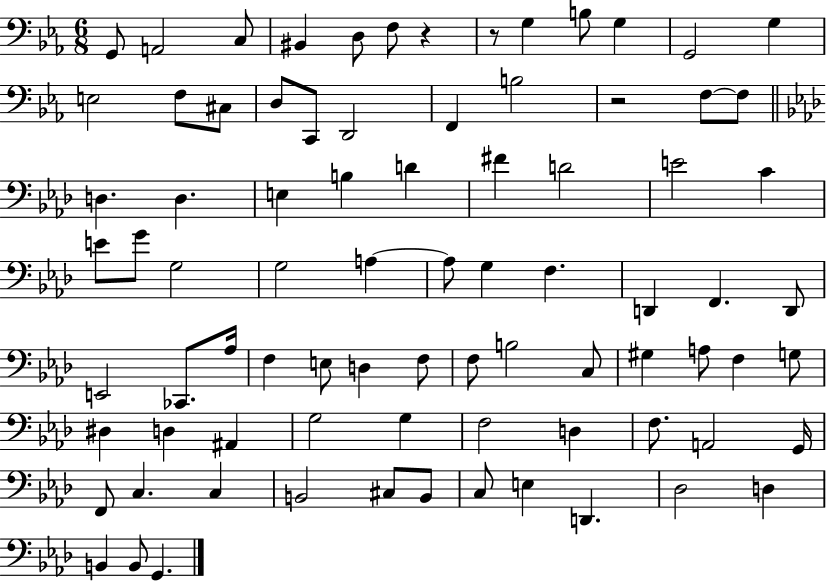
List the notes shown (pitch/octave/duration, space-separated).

G2/e A2/h C3/e B#2/q D3/e F3/e R/q R/e G3/q B3/e G3/q G2/h G3/q E3/h F3/e C#3/e D3/e C2/e D2/h F2/q B3/h R/h F3/e F3/e D3/q. D3/q. E3/q B3/q D4/q F#4/q D4/h E4/h C4/q E4/e G4/e G3/h G3/h A3/q A3/e G3/q F3/q. D2/q F2/q. D2/e E2/h Cb2/e. Ab3/s F3/q E3/e D3/q F3/e F3/e B3/h C3/e G#3/q A3/e F3/q G3/e D#3/q D3/q A#2/q G3/h G3/q F3/h D3/q F3/e. A2/h G2/s F2/e C3/q. C3/q B2/h C#3/e B2/e C3/e E3/q D2/q. Db3/h D3/q B2/q B2/e G2/q.